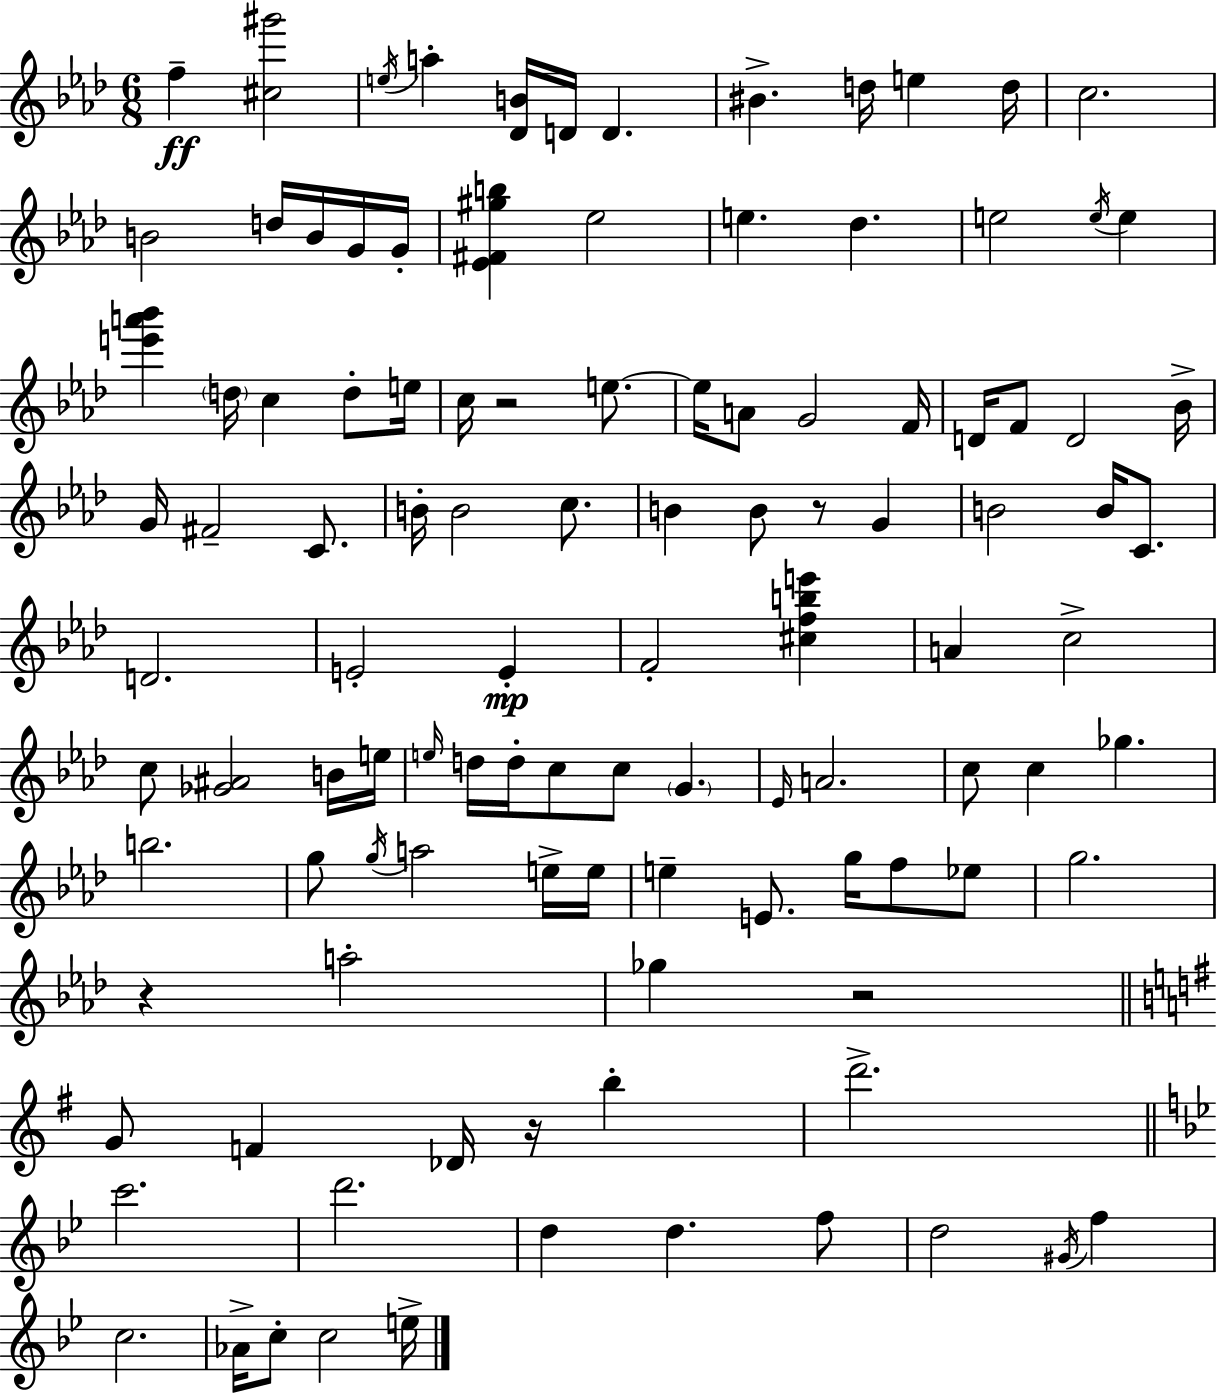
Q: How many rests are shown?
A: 5